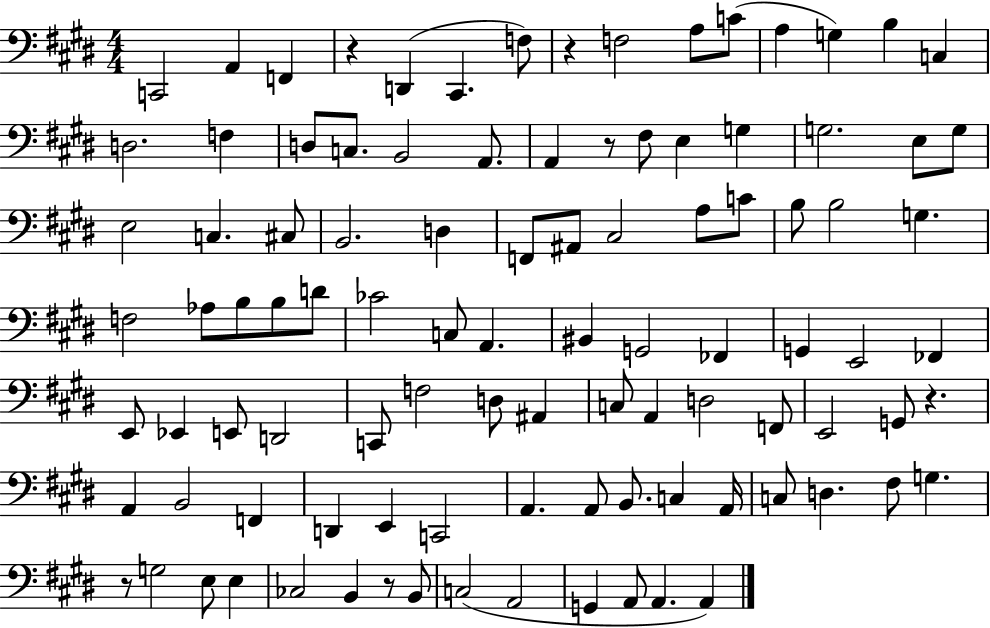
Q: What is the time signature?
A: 4/4